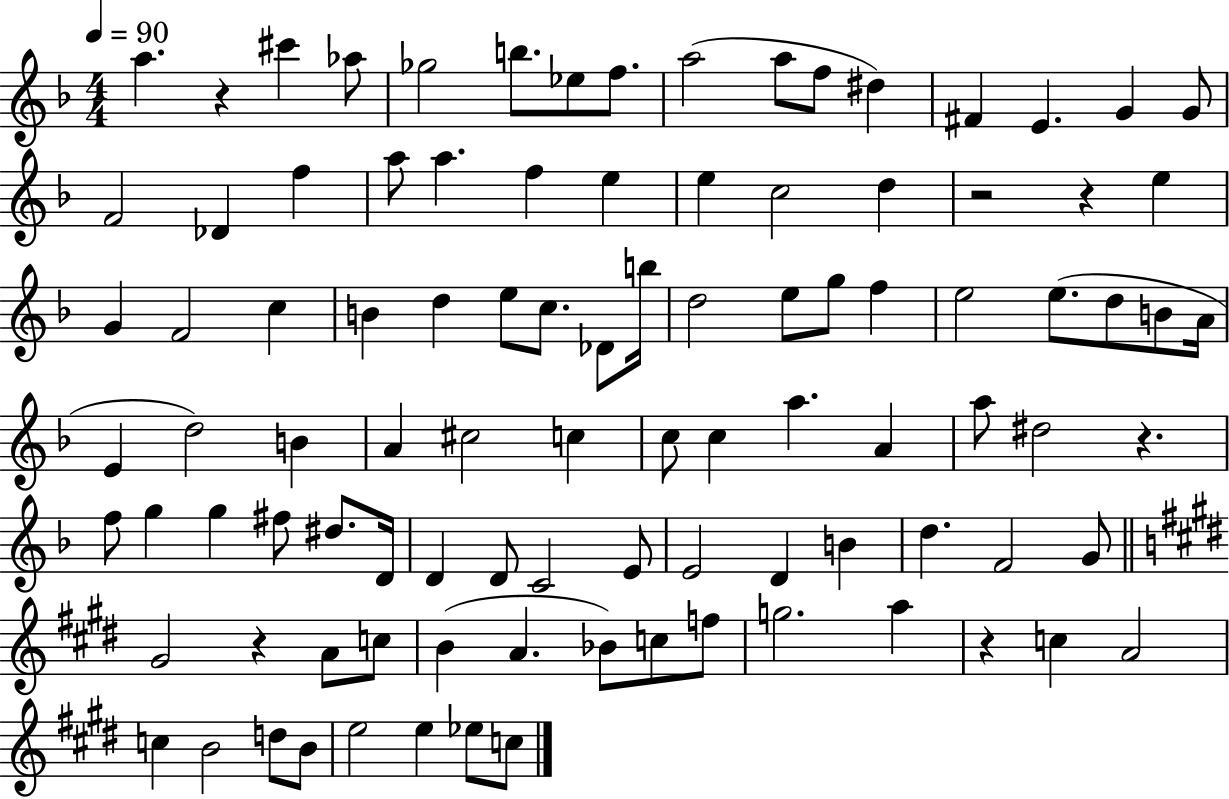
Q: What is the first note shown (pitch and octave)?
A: A5